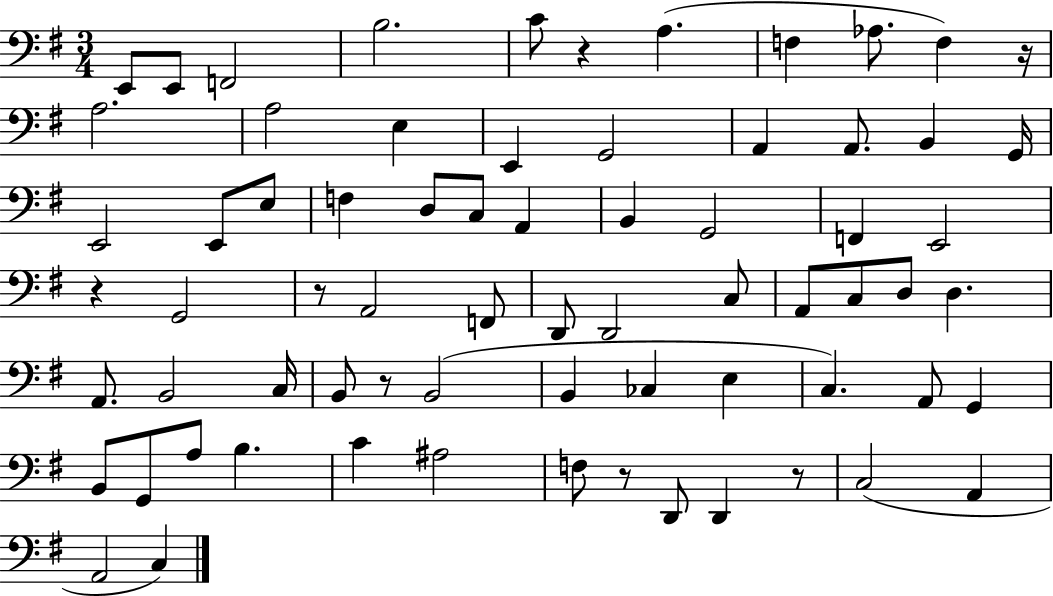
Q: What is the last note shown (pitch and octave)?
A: C3